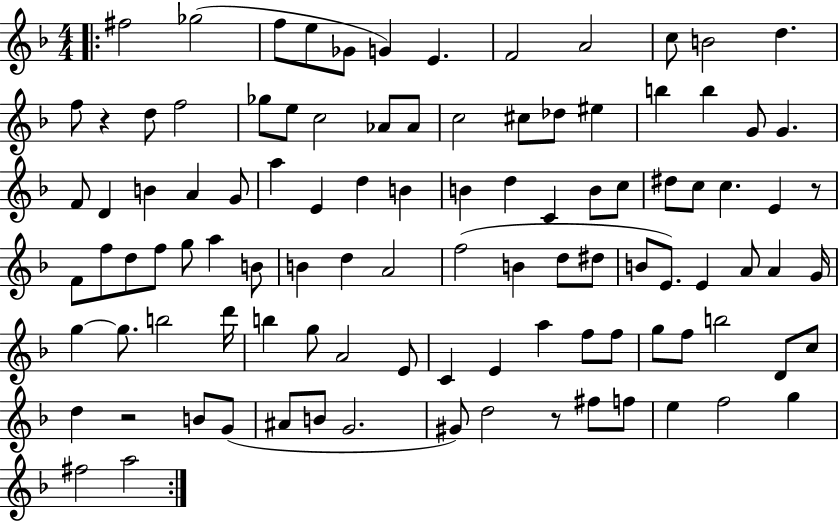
F#5/h Gb5/h F5/e E5/e Gb4/e G4/q E4/q. F4/h A4/h C5/e B4/h D5/q. F5/e R/q D5/e F5/h Gb5/e E5/e C5/h Ab4/e Ab4/e C5/h C#5/e Db5/e E#5/q B5/q B5/q G4/e G4/q. F4/e D4/q B4/q A4/q G4/e A5/q E4/q D5/q B4/q B4/q D5/q C4/q B4/e C5/e D#5/e C5/e C5/q. E4/q R/e F4/e F5/e D5/e F5/e G5/e A5/q B4/e B4/q D5/q A4/h F5/h B4/q D5/e D#5/e B4/e E4/e. E4/q A4/e A4/q G4/s G5/q G5/e. B5/h D6/s B5/q G5/e A4/h E4/e C4/q E4/q A5/q F5/e F5/e G5/e F5/e B5/h D4/e C5/e D5/q R/h B4/e G4/e A#4/e B4/e G4/h. G#4/e D5/h R/e F#5/e F5/e E5/q F5/h G5/q F#5/h A5/h